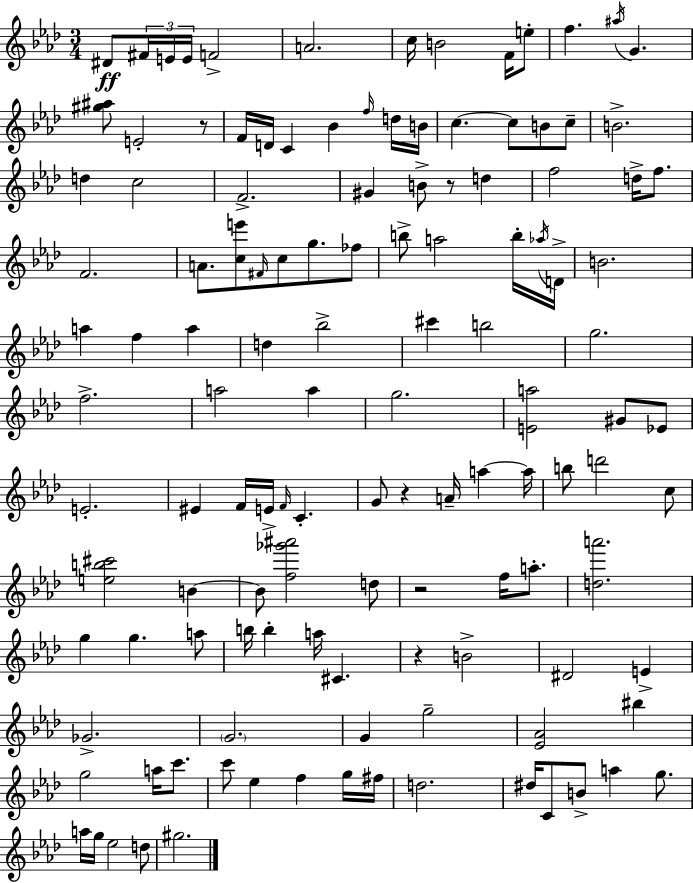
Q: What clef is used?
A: treble